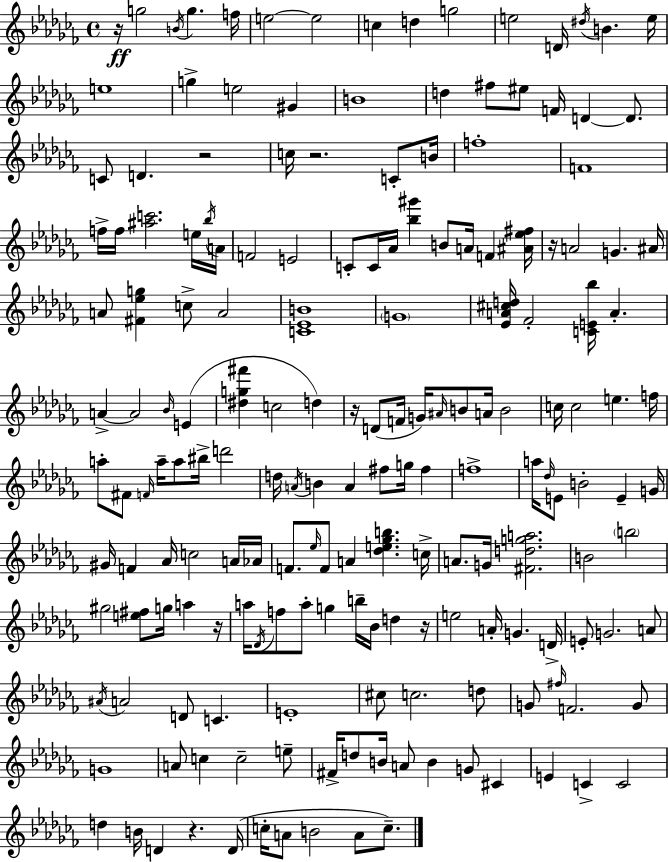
{
  \clef treble
  \time 4/4
  \defaultTimeSignature
  \key aes \minor
  r16\ff g''2 \acciaccatura { b'16 } g''4. f''16 | e''2~ e''2 | c''4 d''4 g''2 | e''2 d'16 \acciaccatura { dis''16 } b'4. e''16 | \break e''1 | g''4-> e''2 gis'4 | b'1 | d''4 fis''8 eis''8 f'16 d'4~ d'8. | \break c'8 d'4. r2 | c''16 r2. c'8-. b'16 | f''1-. | f'1 | \break f''16-> f''16 <ais'' c'''>2. e''16 \acciaccatura { bes''16 } a'16 | f'2 e'2 | c'8-. c'16 aes'16 <bes'' gis'''>4 b'8 a'16 f'4 <ais' ees'' fis''>16 | r16 a'2 g'4. ais'16 | \break a'8 <fis' ees'' g''>4 c''8-> a'2 | <c' ees' b'>1 | \parenthesize g'1 | <ees' a' cis'' d''>16 fes'2-. <c' e' bes''>16 a'4.-. | \break a'4->~ a'2 \grace { bes'16 } e'4( | <dis'' g'' fis'''>4 c''2 d''4) | r16 d'8( f'16 g'16) \grace { ais'16 } b'8 a'16 b'2 | c''16 c''2 e''4. f''16 | \break a''8-. fis'8 \grace { f'16 } a''16-- a''8 bis''16-> d'''2 | d''16 \acciaccatura { a'16 } b'4 a'4 fis''8 g''16 fis''4 | f''1-> | a''16 \grace { des''16 } e'8 b'2-. e'4-- g'16 | \break gis'16 f'4 aes'16 c''2 a'16 aes'16 | f'8. \grace { ees''16 } f'8 a'4 <des'' e'' ges'' b''>4. c''16-> | a'8. g'16 <fis' d'' g'' a''>2. | b'2 \parenthesize b''2 | \break gis''2 <e'' fis''>8 g''16 a''4 r16 | a''16 \acciaccatura { des'16 } f''8 a''8-. g''4 b''16-- bes'16 d''4 r16 | e''2 a'16-. g'4. d'16-> | e'8-. g'2. a'8 | \break \acciaccatura { ais'16 } a'2 d'8 c'4. | e'1-. | cis''8 c''2. d''8 | g'8 \grace { fis''16 } f'2. g'8 | \break g'1 | a'8 c''4 c''2-- e''8-- | fis'16-> d''8 b'16 a'8 b'4 g'8 cis'4 | e'4 c'4-> c'2 | \break d''4 b'16 d'4 r4. d'16( | c''16-. a'8 b'2 a'8 c''8.--) | \bar "|."
}